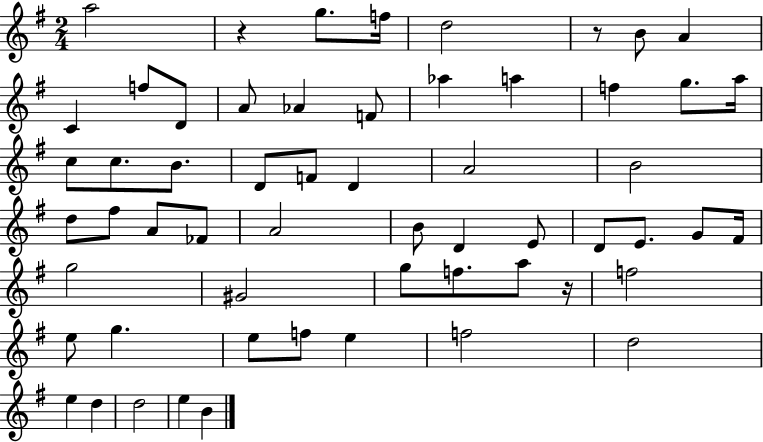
{
  \clef treble
  \numericTimeSignature
  \time 2/4
  \key g \major
  a''2 | r4 g''8. f''16 | d''2 | r8 b'8 a'4 | \break c'4 f''8 d'8 | a'8 aes'4 f'8 | aes''4 a''4 | f''4 g''8. a''16 | \break c''8 c''8. b'8. | d'8 f'8 d'4 | a'2 | b'2 | \break d''8 fis''8 a'8 fes'8 | a'2 | b'8 d'4 e'8 | d'8 e'8. g'8 fis'16 | \break g''2 | gis'2 | g''8 f''8. a''8 r16 | f''2 | \break e''8 g''4. | e''8 f''8 e''4 | f''2 | d''2 | \break e''4 d''4 | d''2 | e''4 b'4 | \bar "|."
}